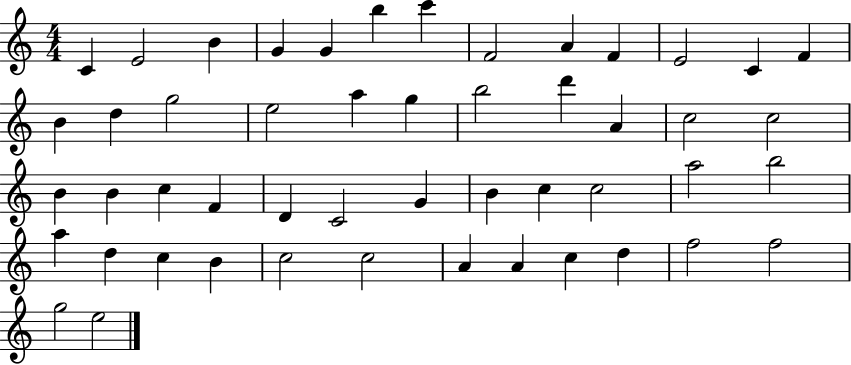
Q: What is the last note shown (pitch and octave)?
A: E5